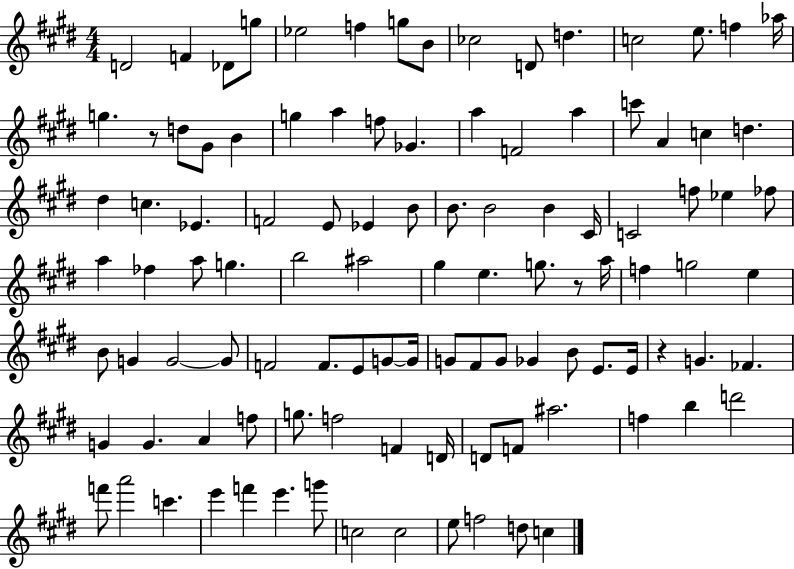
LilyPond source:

{
  \clef treble
  \numericTimeSignature
  \time 4/4
  \key e \major
  d'2 f'4 des'8 g''8 | ees''2 f''4 g''8 b'8 | ces''2 d'8 d''4. | c''2 e''8. f''4 aes''16 | \break g''4. r8 d''8 gis'8 b'4 | g''4 a''4 f''8 ges'4. | a''4 f'2 a''4 | c'''8 a'4 c''4 d''4. | \break dis''4 c''4. ees'4. | f'2 e'8 ees'4 b'8 | b'8. b'2 b'4 cis'16 | c'2 f''8 ees''4 fes''8 | \break a''4 fes''4 a''8 g''4. | b''2 ais''2 | gis''4 e''4. g''8. r8 a''16 | f''4 g''2 e''4 | \break b'8 g'4 g'2~ g'8 | f'2 f'8. e'8 g'8~ g'16 | g'8 fis'8 g'8 ges'4 b'8 e'8. e'16 | r4 g'4. fes'4. | \break g'4 g'4. a'4 f''8 | g''8. f''2 f'4 d'16 | d'8 f'8 ais''2. | f''4 b''4 d'''2 | \break f'''8 a'''2 c'''4. | e'''4 f'''4 e'''4. g'''8 | c''2 c''2 | e''8 f''2 d''8 c''4 | \break \bar "|."
}